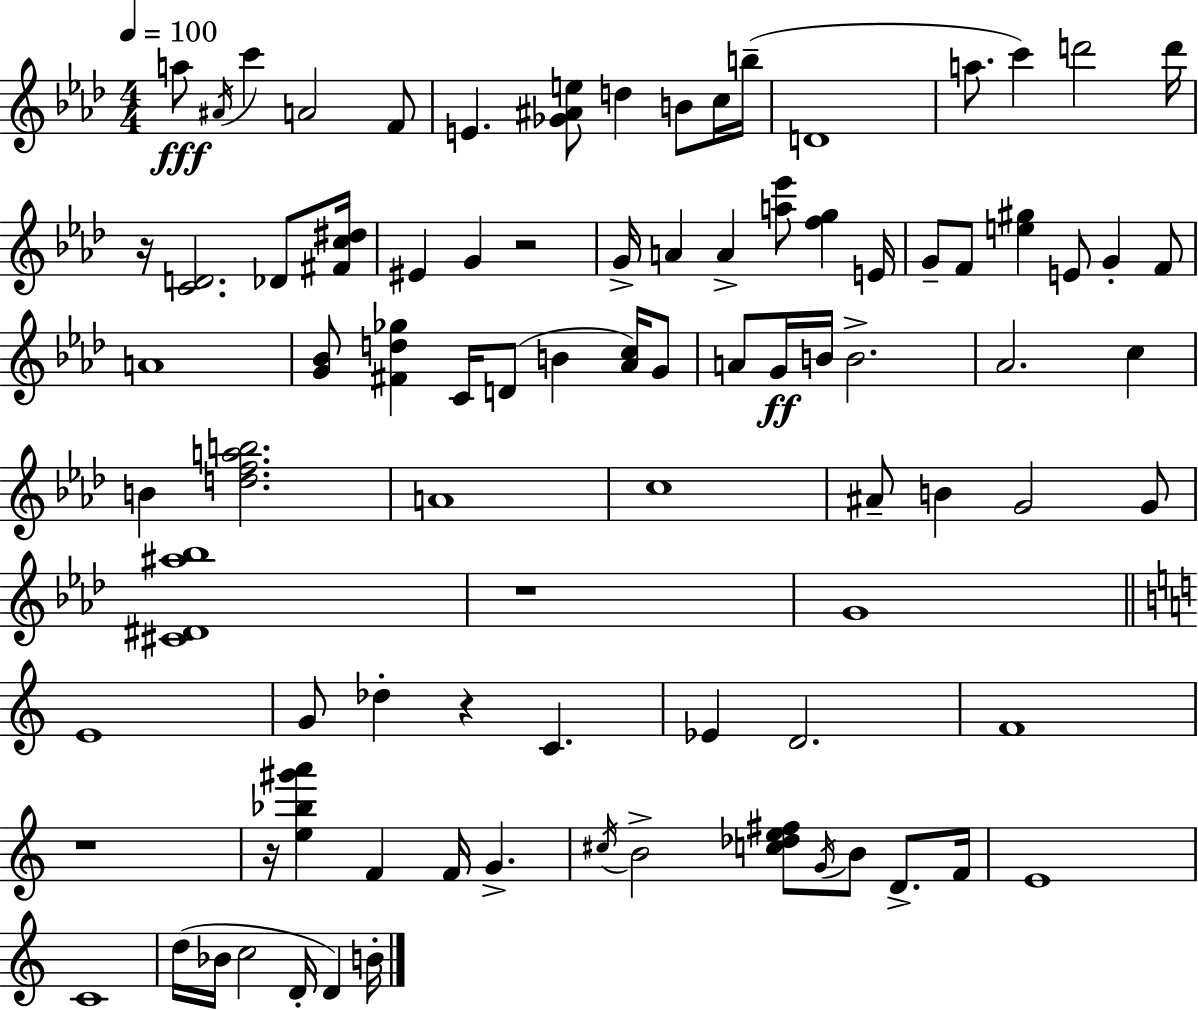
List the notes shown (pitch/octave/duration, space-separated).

A5/e {A#4/s} C6/q A4/h F4/e E4/q. [Gb4,A#4,E5]/e D5/q B4/e C5/s B5/s D4/w A5/e. C6/q D6/h D6/s R/s [C4,D4]/h. Db4/e [F#4,C5,D#5]/s E#4/q G4/q R/h G4/s A4/q A4/q [A5,Eb6]/e [F5,G5]/q E4/s G4/e F4/e [E5,G#5]/q E4/e G4/q F4/e A4/w [G4,Bb4]/e [F#4,D5,Gb5]/q C4/s D4/e B4/q [Ab4,C5]/s G4/e A4/e G4/s B4/s B4/h. Ab4/h. C5/q B4/q [D5,F5,A5,B5]/h. A4/w C5/w A#4/e B4/q G4/h G4/e [C#4,D#4,A#5,Bb5]/w R/w G4/w E4/w G4/e Db5/q R/q C4/q. Eb4/q D4/h. F4/w R/w R/s [E5,Bb5,G#6,A6]/q F4/q F4/s G4/q. {C#5/s} B4/h [C5,Db5,E5,F#5]/e {G4/s} B4/e D4/e. F4/s E4/w C4/w D5/s Bb4/s C5/h D4/s D4/q B4/s